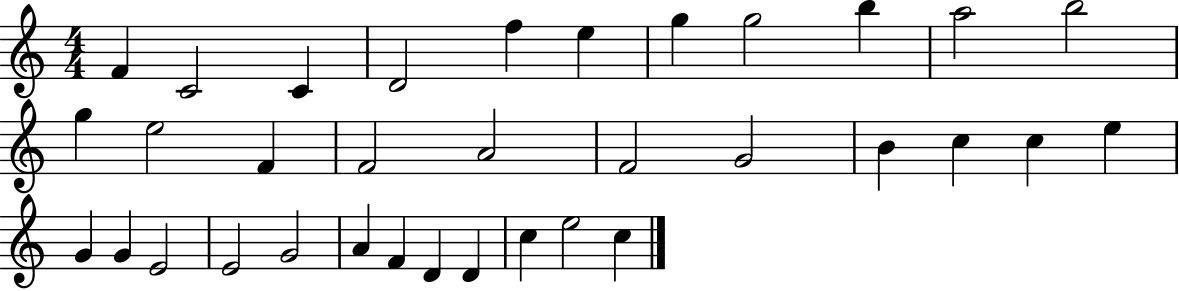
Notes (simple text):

F4/q C4/h C4/q D4/h F5/q E5/q G5/q G5/h B5/q A5/h B5/h G5/q E5/h F4/q F4/h A4/h F4/h G4/h B4/q C5/q C5/q E5/q G4/q G4/q E4/h E4/h G4/h A4/q F4/q D4/q D4/q C5/q E5/h C5/q